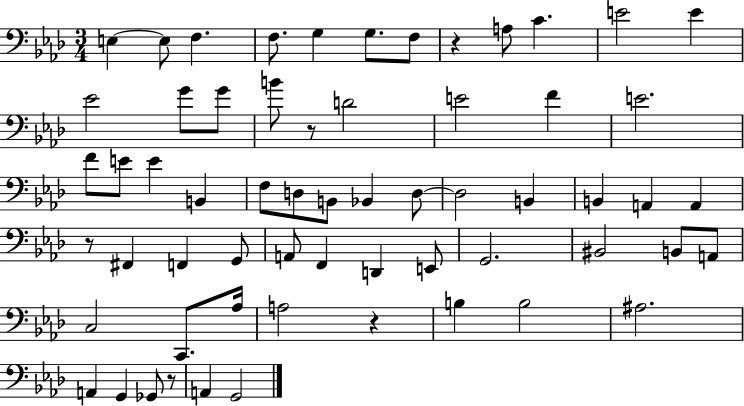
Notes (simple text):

E3/q E3/e F3/q. F3/e. G3/q G3/e. F3/e R/q A3/e C4/q. E4/h E4/q Eb4/h G4/e G4/e B4/e R/e D4/h E4/h F4/q E4/h. F4/e E4/e E4/q B2/q F3/e D3/e B2/e Bb2/q D3/e D3/h B2/q B2/q A2/q A2/q R/e F#2/q F2/q G2/e A2/e F2/q D2/q E2/e G2/h. B#2/h B2/e A2/e C3/h C2/e. Ab3/s A3/h R/q B3/q B3/h A#3/h. A2/q G2/q Gb2/e R/e A2/q G2/h